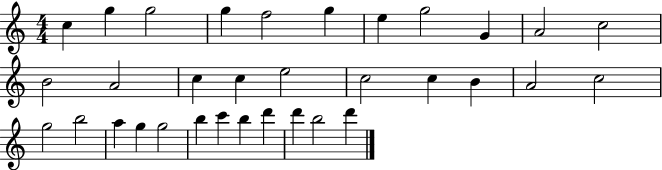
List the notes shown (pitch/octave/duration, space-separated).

C5/q G5/q G5/h G5/q F5/h G5/q E5/q G5/h G4/q A4/h C5/h B4/h A4/h C5/q C5/q E5/h C5/h C5/q B4/q A4/h C5/h G5/h B5/h A5/q G5/q G5/h B5/q C6/q B5/q D6/q D6/q B5/h D6/q